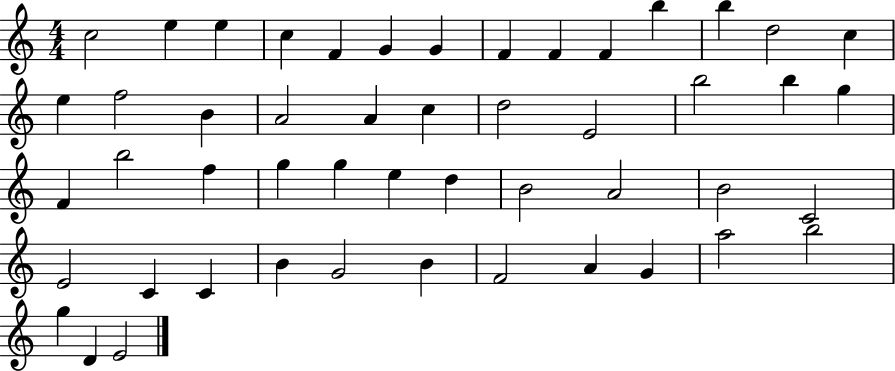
C5/h E5/q E5/q C5/q F4/q G4/q G4/q F4/q F4/q F4/q B5/q B5/q D5/h C5/q E5/q F5/h B4/q A4/h A4/q C5/q D5/h E4/h B5/h B5/q G5/q F4/q B5/h F5/q G5/q G5/q E5/q D5/q B4/h A4/h B4/h C4/h E4/h C4/q C4/q B4/q G4/h B4/q F4/h A4/q G4/q A5/h B5/h G5/q D4/q E4/h